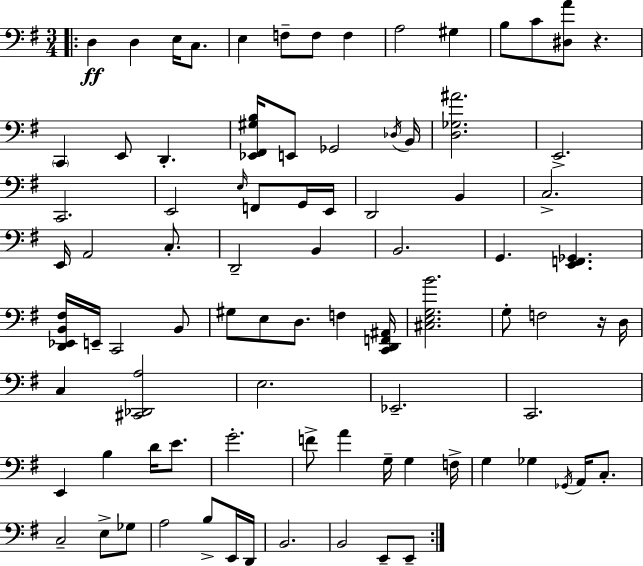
X:1
T:
M:3/4
L:1/8
K:Em clef=bass
|: !ff!D,2 D,2 E,/2 C,3/2 | E,2 !tenuto!=F, =F, =F,2 | A,4 ^G,2 | B, C [^D,A] z3 |
C,,2 E,, .D,,3 | [_E,,F,,^G,B,]/2 =E,, _G,,4 {/_D,/2} B,,/2 | [D,_G,^A]6 | !accent!E,,6 |
C,,6 | E,,4 {E,/2} =F,, G,,/2 E,,/2 | D,,4 B,,2 | !accent!C,6 |
E,,/2 A,,4 .C,3/2 | !tenuto!D,,4 B,,2 | B,,6 | G,,3 [E,,=F,,_G,,]3 |
[D,,_E,,B,,F,]/2 !tenuto!=E,,/2 C,,4 B,, | ^G, E, D,3/2 =F,2 [C,,D,,=F,,^A,,]/2 | [^C,E,G,B]6 | .G, =F,4 z/2 D,/2 |
C,2 [^C,,_D,,A,]4 | E,6 | !tenuto!_E,,6 | C,,6 |
E,,2 B,2 D/2 E3/2 | .G6 | !accent!=F A2 !tenuto!G,/2 G,2 !accent!=F,/2 | G,2 _G,2 {/_G,,/2} A,,/2 .C,3/2 |
!tenuto!C,4 !accent!E, _G, | A,4 !accent!B, E,,/2 D,,/2 | B,,6 | B,,4 !tenuto!E,, !tenuto!E,, :|